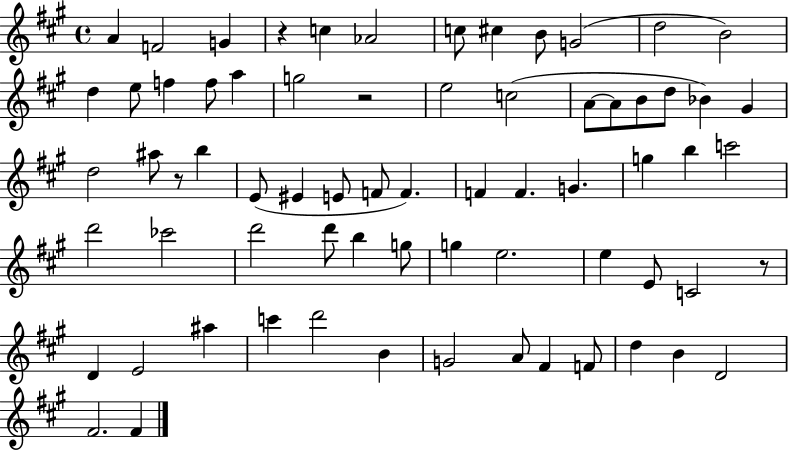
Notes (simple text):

A4/q F4/h G4/q R/q C5/q Ab4/h C5/e C#5/q B4/e G4/h D5/h B4/h D5/q E5/e F5/q F5/e A5/q G5/h R/h E5/h C5/h A4/e A4/e B4/e D5/e Bb4/q G#4/q D5/h A#5/e R/e B5/q E4/e E#4/q E4/e F4/e F4/q. F4/q F4/q. G4/q. G5/q B5/q C6/h D6/h Cb6/h D6/h D6/e B5/q G5/e G5/q E5/h. E5/q E4/e C4/h R/e D4/q E4/h A#5/q C6/q D6/h B4/q G4/h A4/e F#4/q F4/e D5/q B4/q D4/h F#4/h. F#4/q